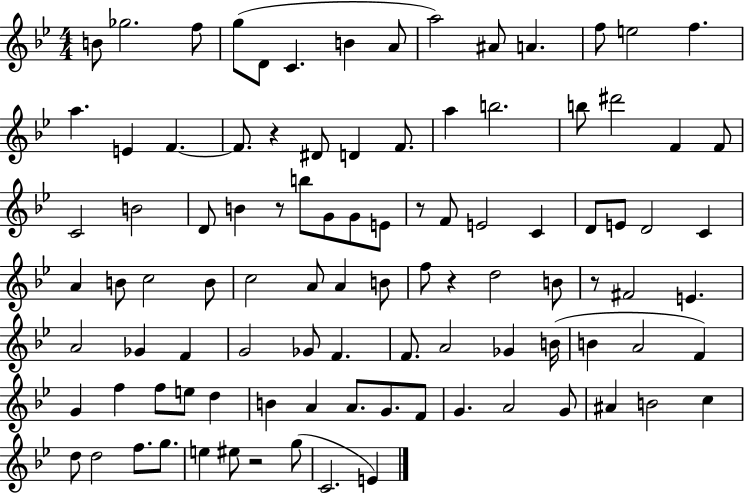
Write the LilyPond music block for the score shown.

{
  \clef treble
  \numericTimeSignature
  \time 4/4
  \key bes \major
  b'8 ges''2. f''8 | g''8( d'8 c'4. b'4 a'8 | a''2) ais'8 a'4. | f''8 e''2 f''4. | \break a''4. e'4 f'4.~ | f'8. r4 dis'8 d'4 f'8. | a''4 b''2. | b''8 dis'''2 f'4 f'8 | \break c'2 b'2 | d'8 b'4 r8 b''8 g'8 g'8 e'8 | r8 f'8 e'2 c'4 | d'8 e'8 d'2 c'4 | \break a'4 b'8 c''2 b'8 | c''2 a'8 a'4 b'8 | f''8 r4 d''2 b'8 | r8 fis'2 e'4. | \break a'2 ges'4 f'4 | g'2 ges'8 f'4. | f'8. a'2 ges'4 b'16( | b'4 a'2 f'4) | \break g'4 f''4 f''8 e''8 d''4 | b'4 a'4 a'8. g'8. f'8 | g'4. a'2 g'8 | ais'4 b'2 c''4 | \break d''8 d''2 f''8. g''8. | e''4 eis''8 r2 g''8( | c'2. e'4) | \bar "|."
}